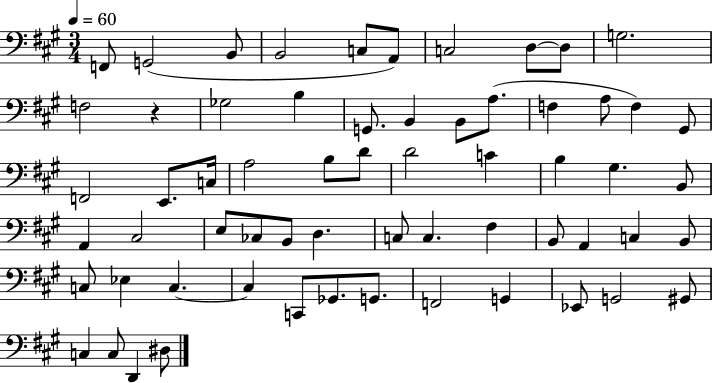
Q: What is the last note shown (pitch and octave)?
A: D#3